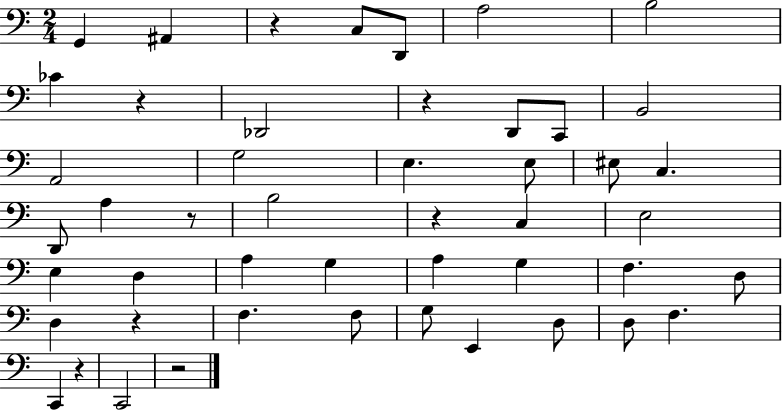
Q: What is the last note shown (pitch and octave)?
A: C2